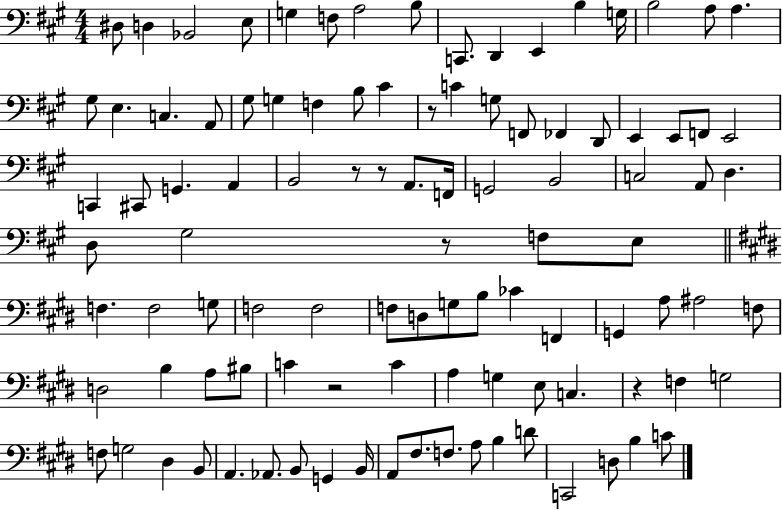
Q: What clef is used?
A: bass